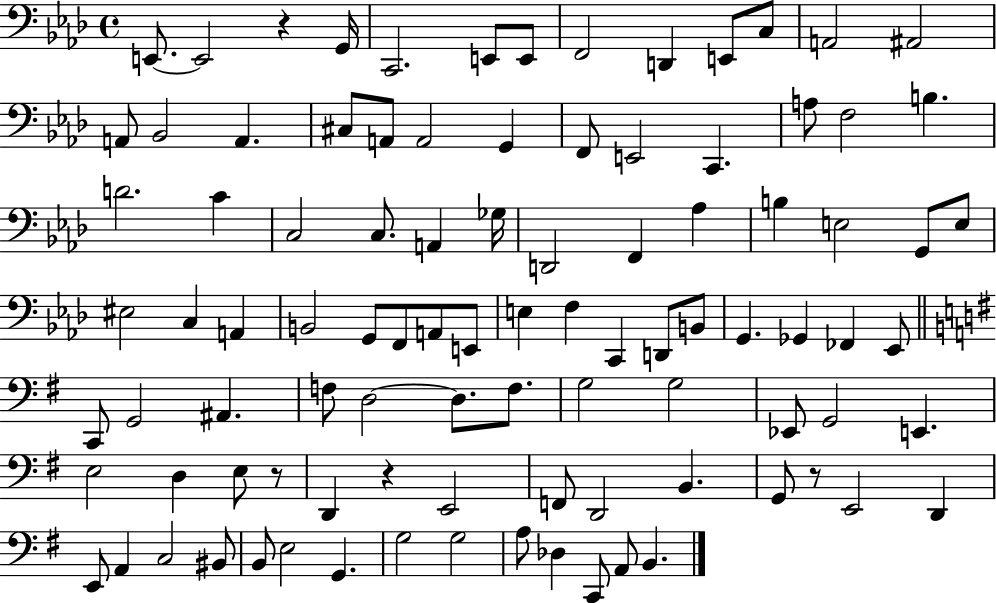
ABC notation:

X:1
T:
M:C
L:1/8
K:Ab clef=bass
=E,,3/2- =E,,4 z2 G,,/2 | C,,6 =E,, =E,, | F,,4 =D,,2 =E,, C, | =A,,4 ^A,,4 |
=A,, B,,4 =A,,3 | ^C, =A,, =A,,4 G,,2 | F,, =E,,4 C,,3 | =A, F,4 =B,3 |
=D6 C2 | C,4 C,3/2 =A,,2 _G,/2 | =D,,4 F,,2 A,2 | =B,2 =E,4 G,, =E, |
^E,4 C,2 =A,,2 | =B,,4 G,, F,, =A,, =E,, | =E,2 F,2 C,,2 =D,, =B,, | G,,3 _G,,2 _F,,2 E,, ||
K:G clef=bass
C,, G,,4 ^A,,3 | =F, D,4- D,3/2 =F,3/2 | G,4 G,4 | _E,, G,,4 =E,,3 |
E,4 D,2 E, z | D,,2 z2 E,,4 | =F,, D,,4 B,,3 | G,, z E,,4 D,,2 |
E,, A,,2 C,4 ^B,, | B,, E,4 G,,3 | G,4 G,4 | A, _D,2 C,, A,, B,,3 |]